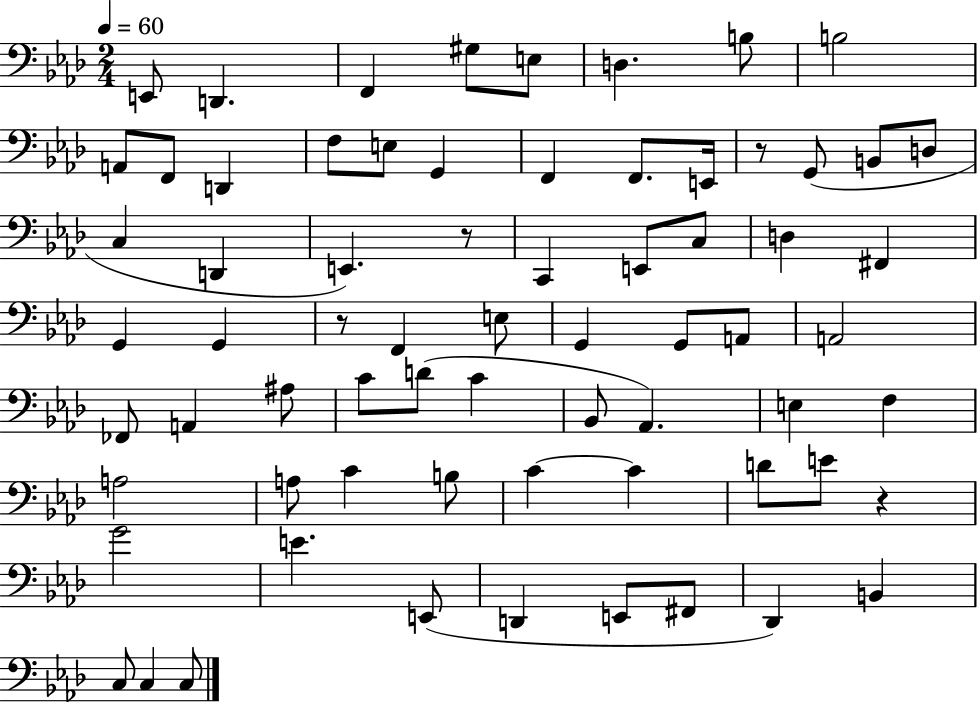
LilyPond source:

{
  \clef bass
  \numericTimeSignature
  \time 2/4
  \key aes \major
  \tempo 4 = 60
  e,8 d,4. | f,4 gis8 e8 | d4. b8 | b2 | \break a,8 f,8 d,4 | f8 e8 g,4 | f,4 f,8. e,16 | r8 g,8( b,8 d8 | \break c4 d,4 | e,4.) r8 | c,4 e,8 c8 | d4 fis,4 | \break g,4 g,4 | r8 f,4 e8 | g,4 g,8 a,8 | a,2 | \break fes,8 a,4 ais8 | c'8 d'8( c'4 | bes,8 aes,4.) | e4 f4 | \break a2 | a8 c'4 b8 | c'4~ c'4 | d'8 e'8 r4 | \break g'2 | e'4. e,8( | d,4 e,8 fis,8 | des,4) b,4 | \break c8 c4 c8 | \bar "|."
}